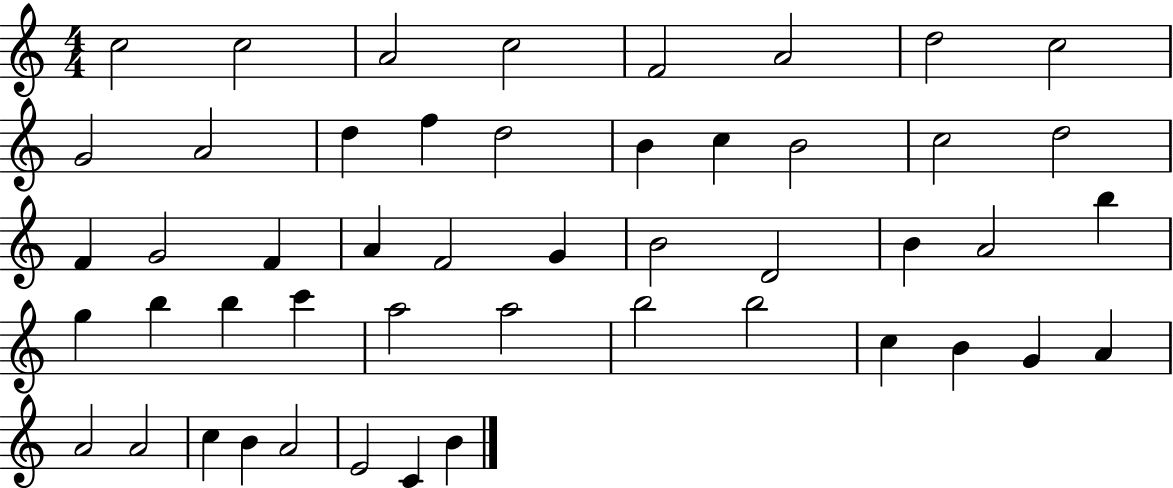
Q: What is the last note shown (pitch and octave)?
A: B4